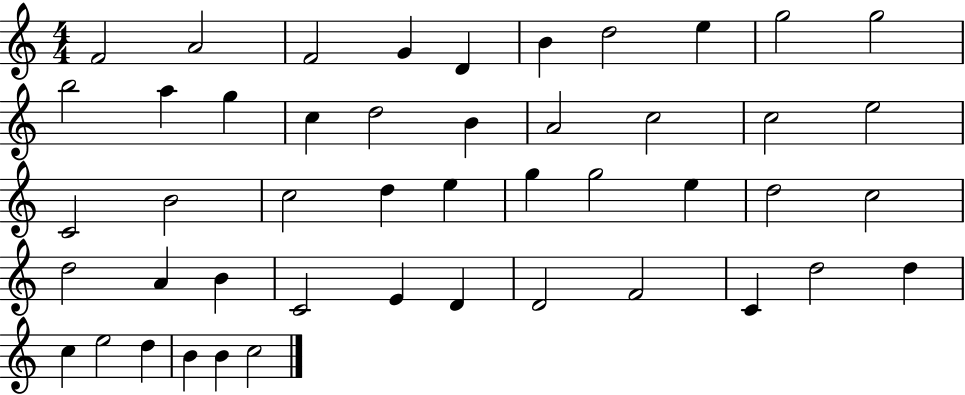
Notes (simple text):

F4/h A4/h F4/h G4/q D4/q B4/q D5/h E5/q G5/h G5/h B5/h A5/q G5/q C5/q D5/h B4/q A4/h C5/h C5/h E5/h C4/h B4/h C5/h D5/q E5/q G5/q G5/h E5/q D5/h C5/h D5/h A4/q B4/q C4/h E4/q D4/q D4/h F4/h C4/q D5/h D5/q C5/q E5/h D5/q B4/q B4/q C5/h